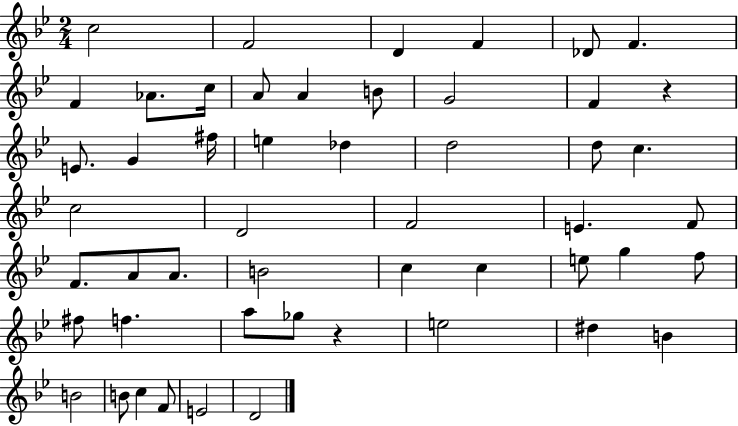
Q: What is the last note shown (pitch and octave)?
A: D4